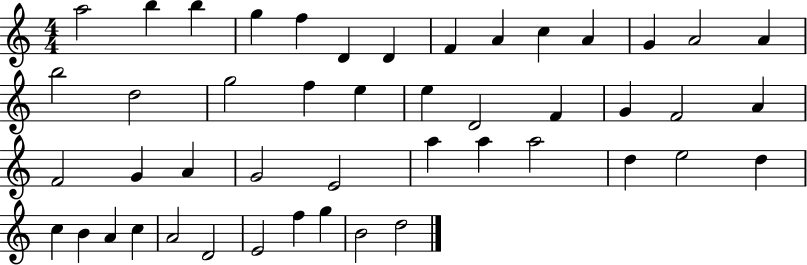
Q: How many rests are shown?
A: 0